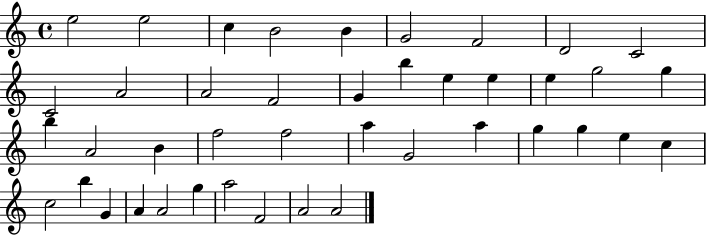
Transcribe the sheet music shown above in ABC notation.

X:1
T:
M:C
L:1/8
K:C
e4 e4 | c2 B4 B2 | G4 F4 | D4 C4 |
C4 A4 | A4 F4 | G2 b2 e2 e2 | e2 g4 g2 |
b2 A4 B2 | f4 f4 | a2 G4 a2 | g2 g2 e2 c2 |
c4 b2 G2 | A2 A4 g2 | a4 F4 | A4 A4 |]